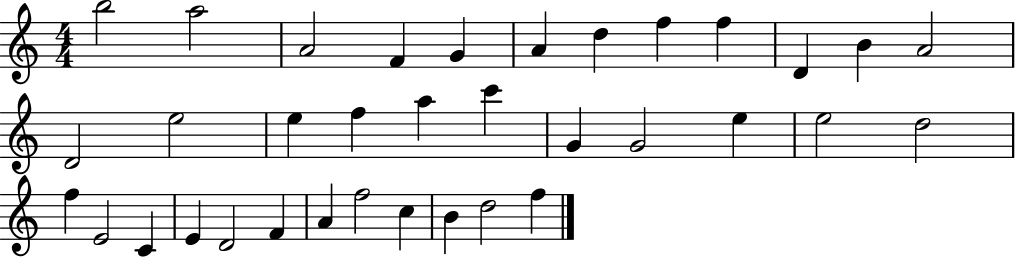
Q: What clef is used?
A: treble